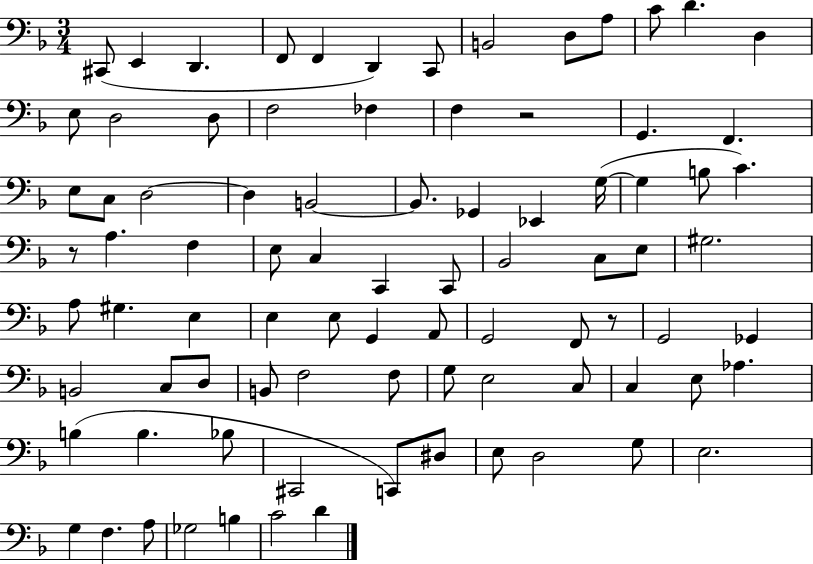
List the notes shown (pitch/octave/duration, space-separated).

C#2/e E2/q D2/q. F2/e F2/q D2/q C2/e B2/h D3/e A3/e C4/e D4/q. D3/q E3/e D3/h D3/e F3/h Fb3/q F3/q R/h G2/q. F2/q. E3/e C3/e D3/h D3/q B2/h B2/e. Gb2/q Eb2/q G3/s G3/q B3/e C4/q. R/e A3/q. F3/q E3/e C3/q C2/q C2/e Bb2/h C3/e E3/e G#3/h. A3/e G#3/q. E3/q E3/q E3/e G2/q A2/e G2/h F2/e R/e G2/h Gb2/q B2/h C3/e D3/e B2/e F3/h F3/e G3/e E3/h C3/e C3/q E3/e Ab3/q. B3/q B3/q. Bb3/e C#2/h C2/e D#3/e E3/e D3/h G3/e E3/h. G3/q F3/q. A3/e Gb3/h B3/q C4/h D4/q